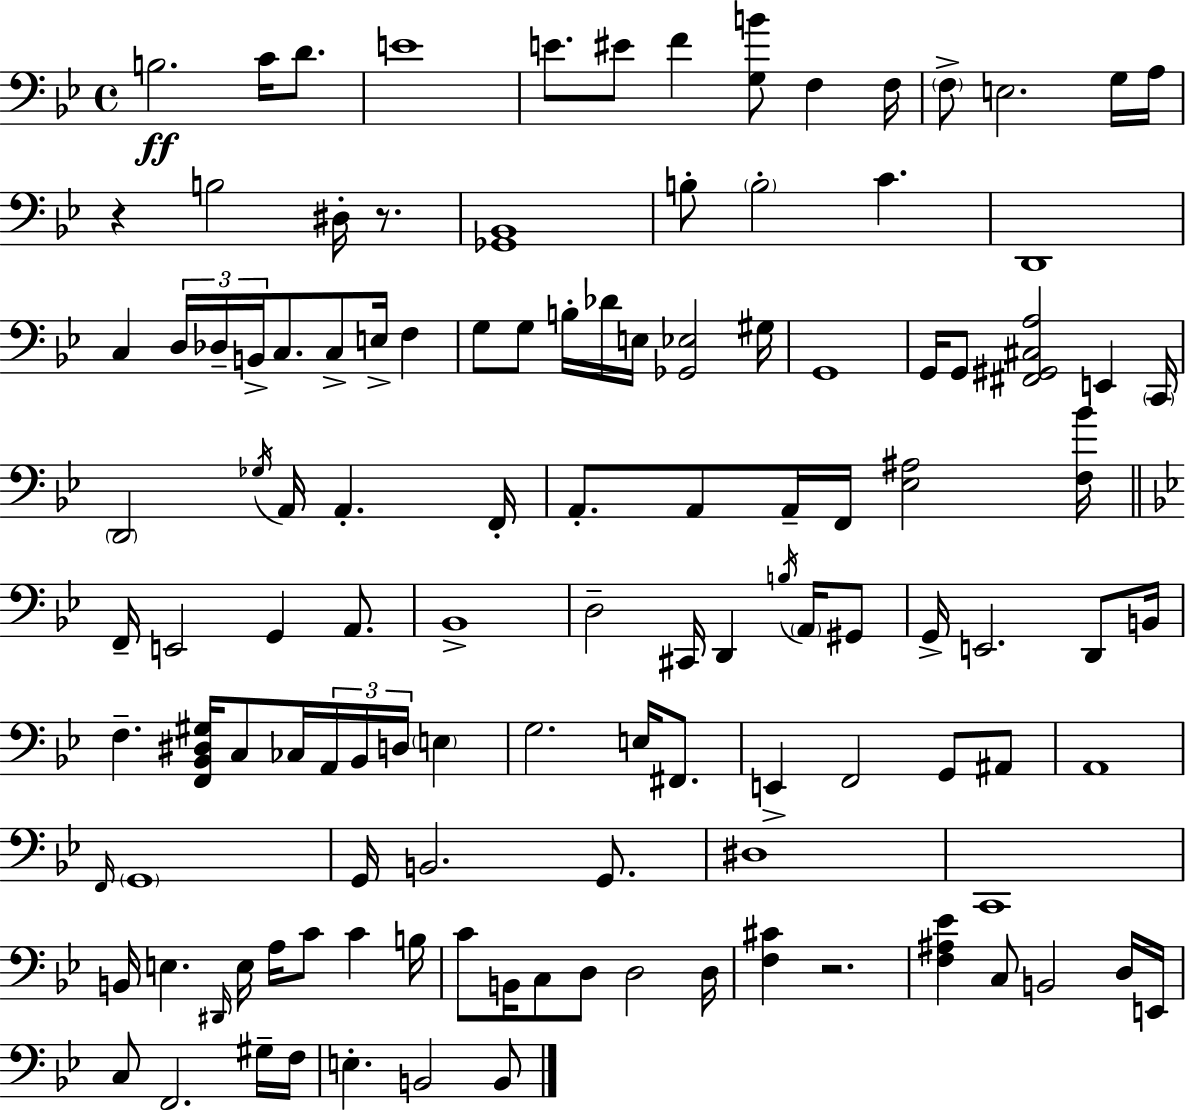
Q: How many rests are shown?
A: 3